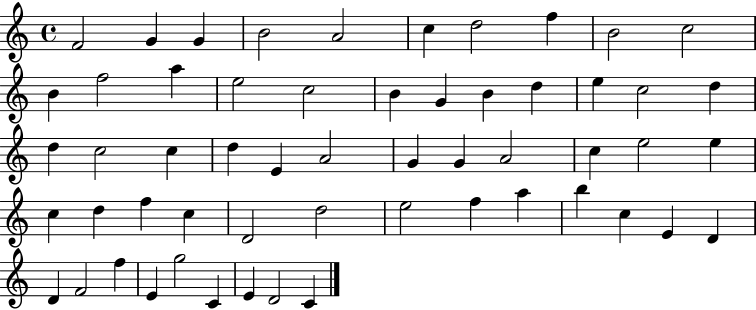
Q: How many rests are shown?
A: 0